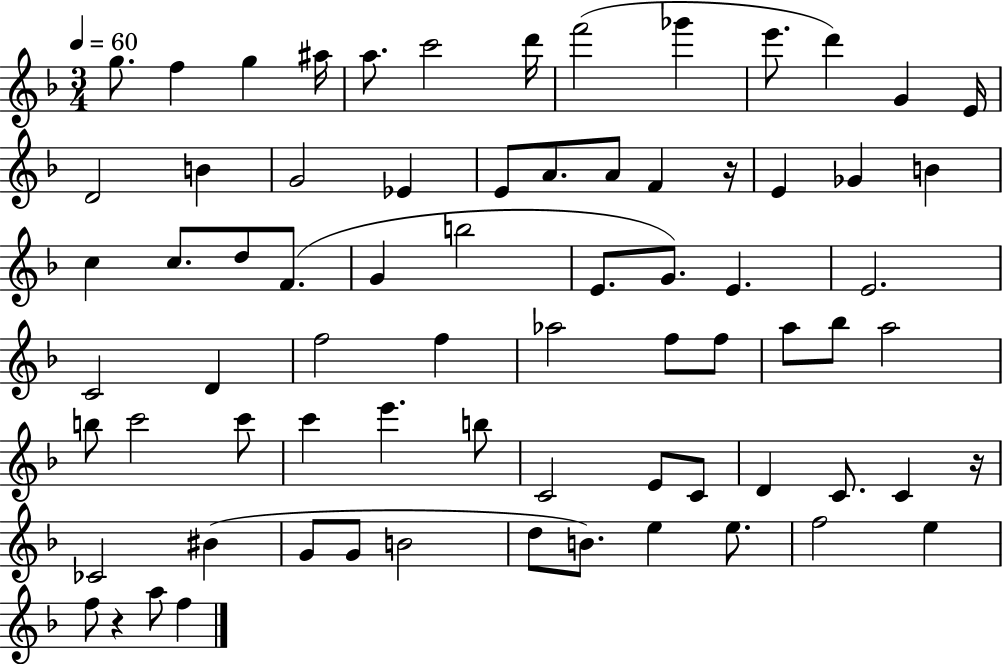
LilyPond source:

{
  \clef treble
  \numericTimeSignature
  \time 3/4
  \key f \major
  \tempo 4 = 60
  g''8. f''4 g''4 ais''16 | a''8. c'''2 d'''16 | f'''2( ges'''4 | e'''8. d'''4) g'4 e'16 | \break d'2 b'4 | g'2 ees'4 | e'8 a'8. a'8 f'4 r16 | e'4 ges'4 b'4 | \break c''4 c''8. d''8 f'8.( | g'4 b''2 | e'8. g'8.) e'4. | e'2. | \break c'2 d'4 | f''2 f''4 | aes''2 f''8 f''8 | a''8 bes''8 a''2 | \break b''8 c'''2 c'''8 | c'''4 e'''4. b''8 | c'2 e'8 c'8 | d'4 c'8. c'4 r16 | \break ces'2 bis'4( | g'8 g'8 b'2 | d''8 b'8.) e''4 e''8. | f''2 e''4 | \break f''8 r4 a''8 f''4 | \bar "|."
}